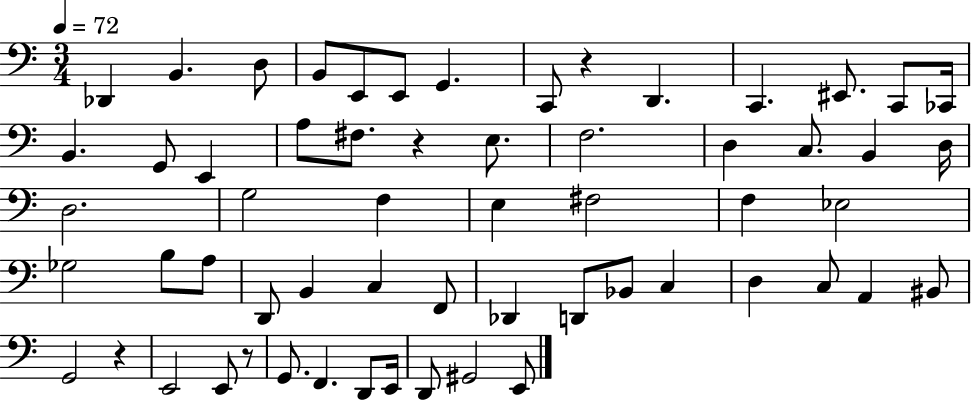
X:1
T:
M:3/4
L:1/8
Q:1/4=72
K:C clef=bass
_D,,2 B,,3 =D, | B,, E,, E,, G,,3 | C,, z2 D,,3 | C,,3 ^E,,3/2 C,, _C,,/2 |
B,,3 G,, E,,2 | A, ^F,3/2 z2 E,3/2 | F,6 | D,2 C,3/2 B,,2 D,/2 |
D,6 | G,4 F,2 | E,2 ^F,4 | F,2 _E,4 |
_G,4 B, A, | D,, B,,2 C,2 F,, | _D,,2 =D,, _B,, C,2 | D,2 C, A,,2 ^B,, |
G,,4 z2 | E,,4 E,, z | G,,3/2 F,,3 D,, E,,/2 | D,, ^G,,4 E,, |]